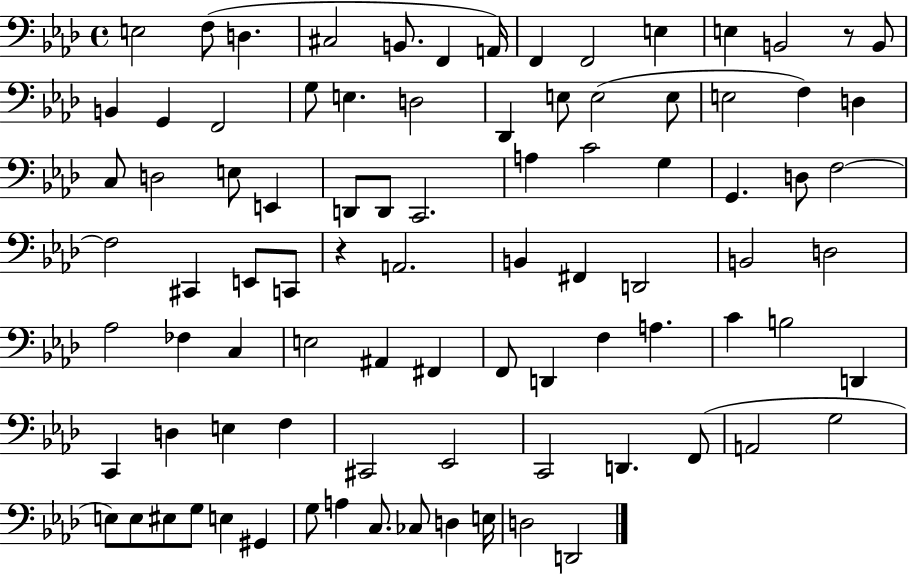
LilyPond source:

{
  \clef bass
  \time 4/4
  \defaultTimeSignature
  \key aes \major
  e2 f8( d4. | cis2 b,8. f,4 a,16) | f,4 f,2 e4 | e4 b,2 r8 b,8 | \break b,4 g,4 f,2 | g8 e4. d2 | des,4 e8 e2( e8 | e2 f4) d4 | \break c8 d2 e8 e,4 | d,8 d,8 c,2. | a4 c'2 g4 | g,4. d8 f2~ | \break f2 cis,4 e,8 c,8 | r4 a,2. | b,4 fis,4 d,2 | b,2 d2 | \break aes2 fes4 c4 | e2 ais,4 fis,4 | f,8 d,4 f4 a4. | c'4 b2 d,4 | \break c,4 d4 e4 f4 | cis,2 ees,2 | c,2 d,4. f,8( | a,2 g2 | \break e8) e8 eis8 g8 e4 gis,4 | g8 a4 c8. ces8 d4 e16 | d2 d,2 | \bar "|."
}